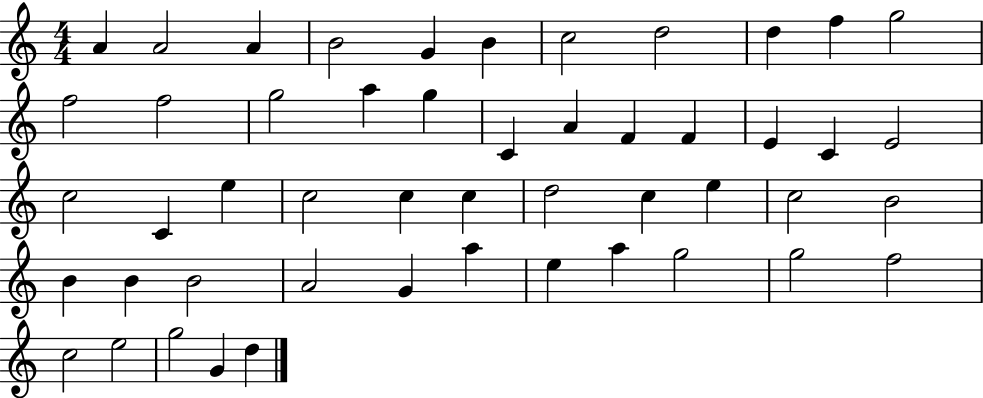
X:1
T:
M:4/4
L:1/8
K:C
A2 A4 A2 | B4 G2 B2 | c4 d4 | d2 f2 g4 |
f4 f4 | g4 a2 g2 | C2 A2 F2 F2 | E2 C2 E4 |
c4 C2 e2 | c4 c2 c2 | d4 c2 e2 | c4 B4 |
B2 B2 B4 | A4 G2 a2 | e2 a2 g4 | g4 f4 |
c4 e4 | g4 G2 d2 |]